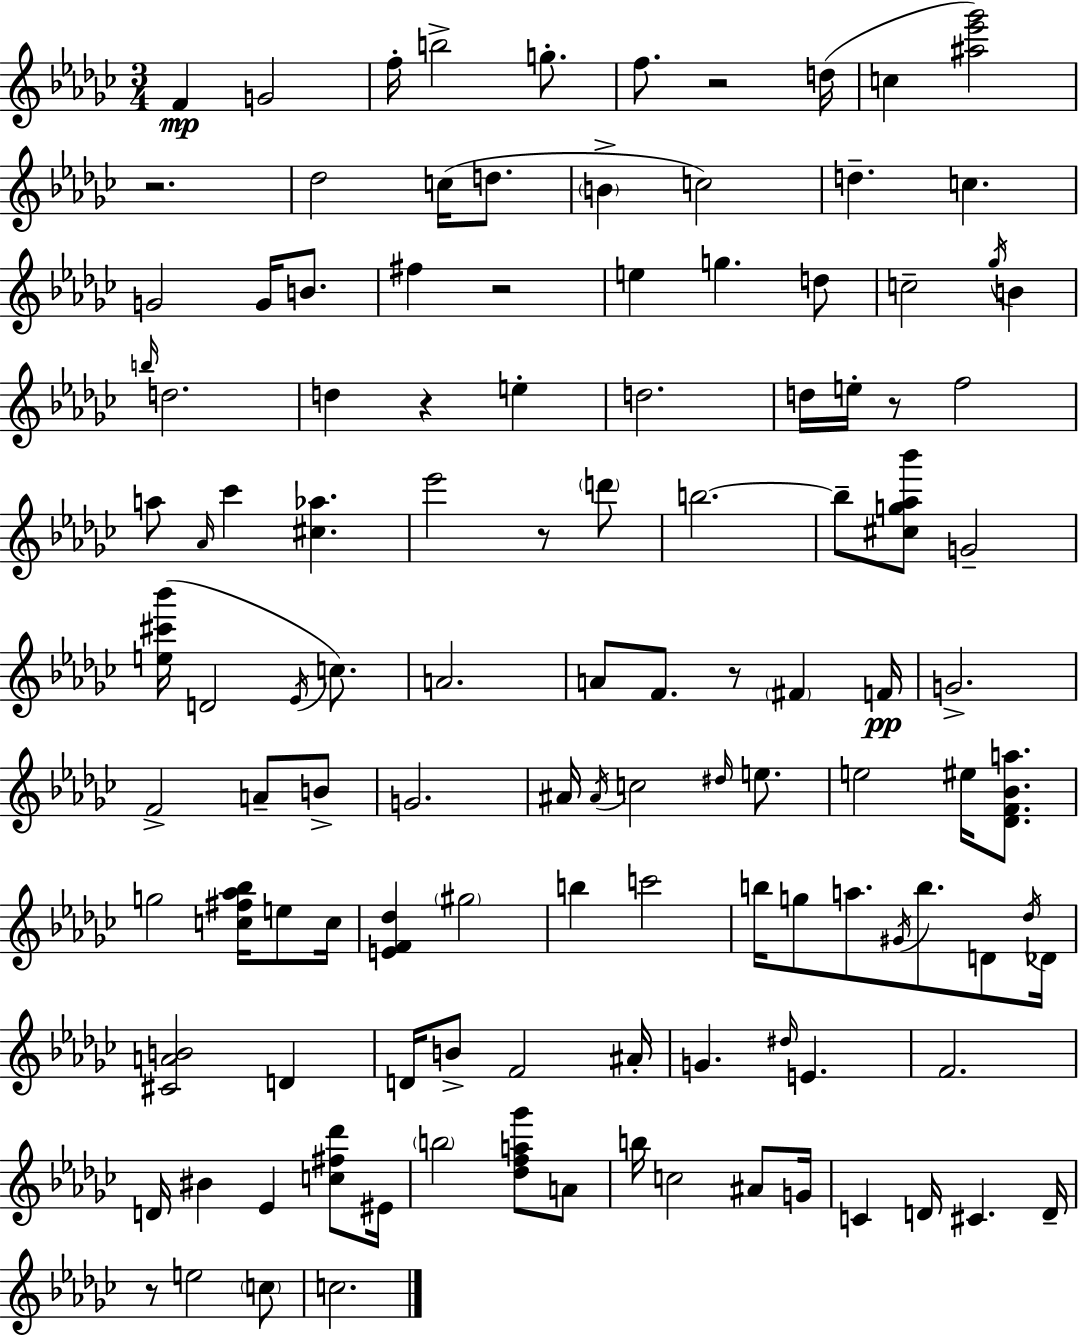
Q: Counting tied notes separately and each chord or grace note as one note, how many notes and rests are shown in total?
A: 119